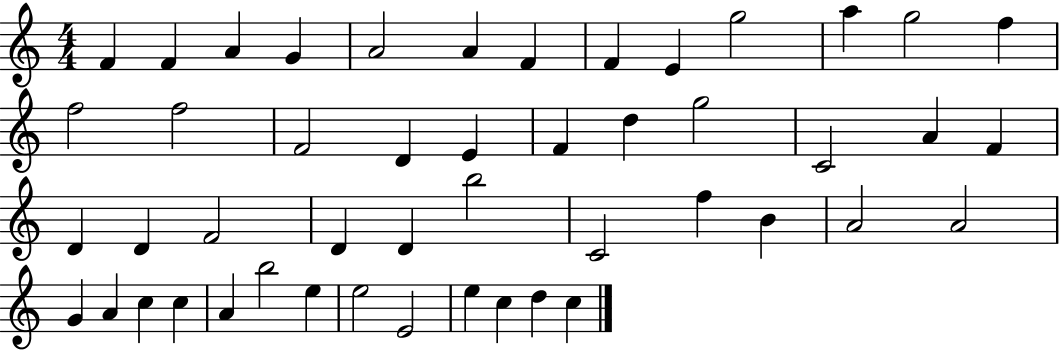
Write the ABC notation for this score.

X:1
T:
M:4/4
L:1/8
K:C
F2 F2 A2 G2 | A4 A2 F2 | F2 E2 g4 | a2 g4 f2 |
f4 f4 | F4 D2 E2 | F2 d2 g4 | C4 A2 F2 |
D2 D2 F4 | D2 D2 b4 | C4 f2 B2 | A4 A4 |
G2 A2 c2 c2 | A2 b4 e2 | e4 E4 | e2 c2 d2 c2 |]